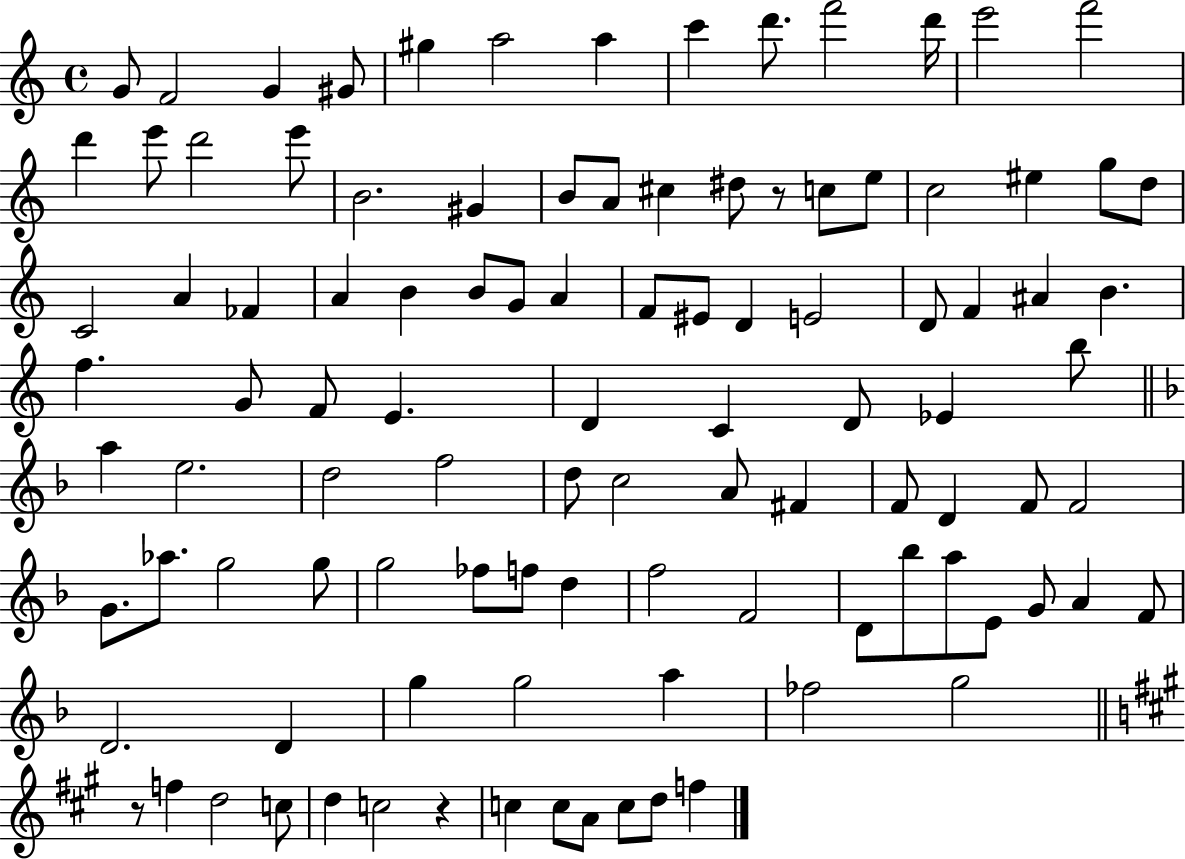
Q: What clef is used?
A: treble